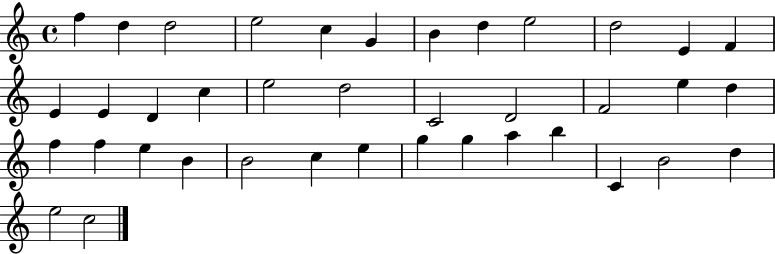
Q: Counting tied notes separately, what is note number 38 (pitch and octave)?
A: E5